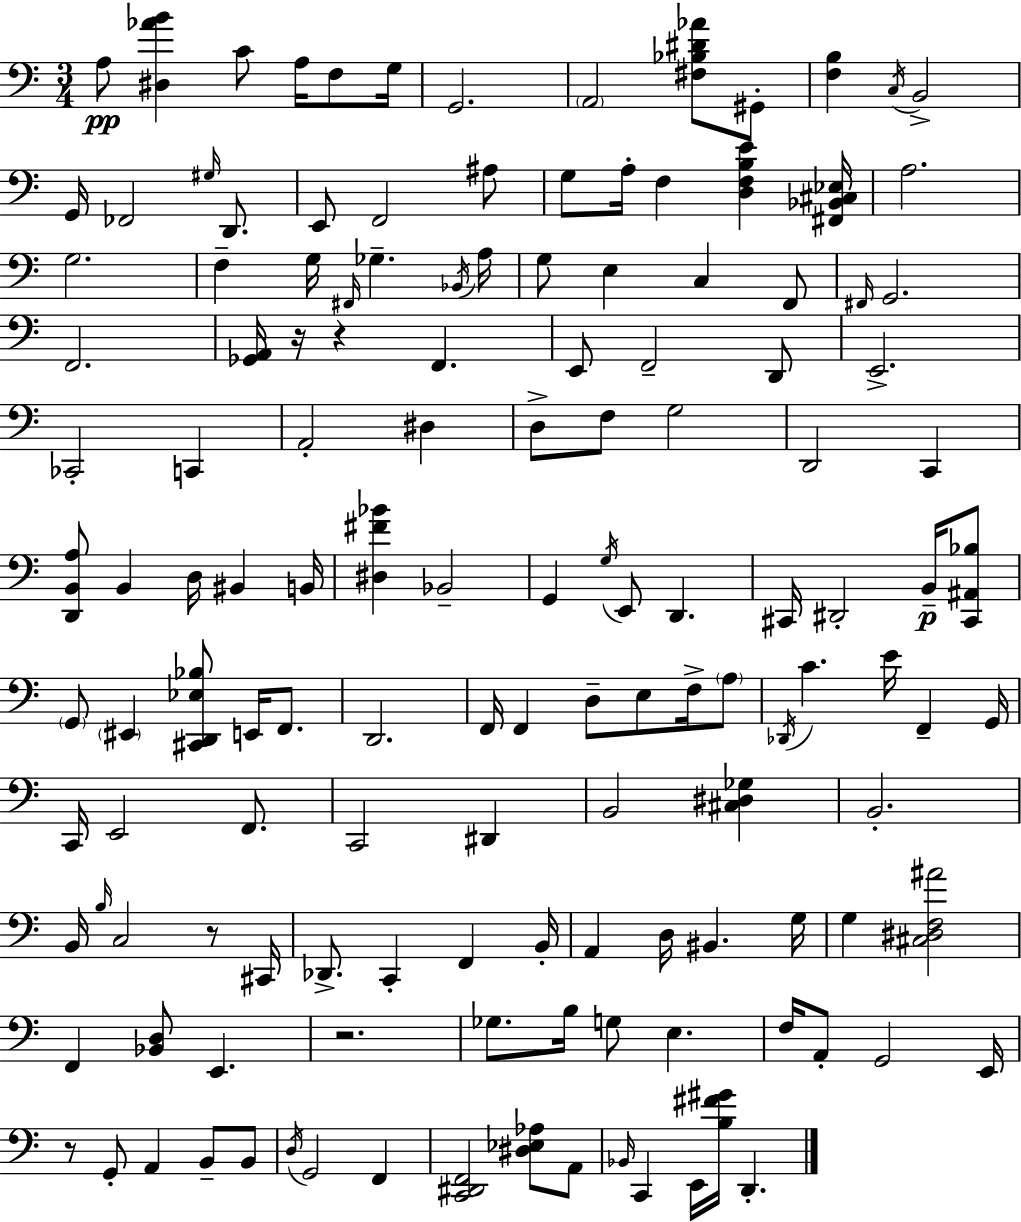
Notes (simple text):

A3/e [D#3,Ab4,B4]/q C4/e A3/s F3/e G3/s G2/h. A2/h [F#3,Bb3,D#4,Ab4]/e G#2/e [F3,B3]/q {C3/s} B2/h G2/s Fb2/h {G#3/s} D2/e. E2/e F2/h A#3/e G3/e A3/s F3/q [D3,F3,B3,E4]/q [F#2,Bb2,C#3,Eb3]/s A3/h. G3/h. F3/q G3/s {F#2/s} Gb3/q. {Bb2/s} A3/s G3/e E3/q C3/q F2/e {F#2/s} G2/h. F2/h. [Gb2,A2]/s R/s R/q F2/q. E2/e F2/h D2/e E2/h. Cb2/h C2/q A2/h D#3/q D3/e F3/e G3/h D2/h C2/q [D2,B2,A3]/e B2/q D3/s B#2/q B2/s [D#3,F#4,Bb4]/q Bb2/h G2/q {G3/s} E2/e D2/q. C#2/s D#2/h B2/s [C#2,A#2,Bb3]/e G2/e E#2/q [C#2,D2,Eb3,Bb3]/e E2/s F2/e. D2/h. F2/s F2/q D3/e E3/e F3/s A3/e {Db2/s} C4/q. E4/s F2/q G2/s C2/s E2/h F2/e. C2/h D#2/q B2/h [C#3,D#3,Gb3]/q B2/h. B2/s {B3/s} C3/h R/e C#2/s Db2/e. C2/q F2/q B2/s A2/q D3/s B#2/q. G3/s G3/q [C#3,D#3,F3,A#4]/h F2/q [Bb2,D3]/e E2/q. R/h. Gb3/e. B3/s G3/e E3/q. F3/s A2/e G2/h E2/s R/e G2/e A2/q B2/e B2/e {D3/s} G2/h F2/q [C2,D#2,F2]/h [D#3,Eb3,Ab3]/e A2/e {Bb2/s} C2/q E2/s [B3,F#4,G#4]/s D2/q.